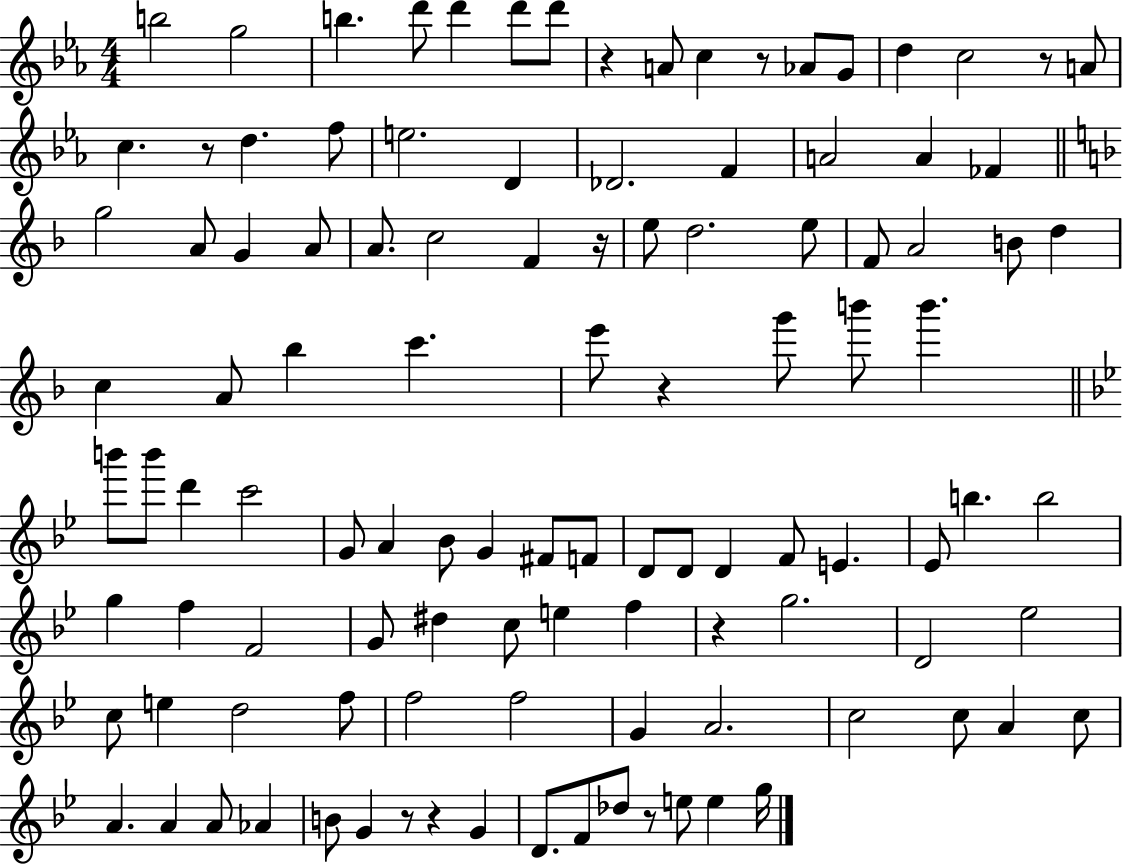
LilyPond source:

{
  \clef treble
  \numericTimeSignature
  \time 4/4
  \key ees \major
  b''2 g''2 | b''4. d'''8 d'''4 d'''8 d'''8 | r4 a'8 c''4 r8 aes'8 g'8 | d''4 c''2 r8 a'8 | \break c''4. r8 d''4. f''8 | e''2. d'4 | des'2. f'4 | a'2 a'4 fes'4 | \break \bar "||" \break \key f \major g''2 a'8 g'4 a'8 | a'8. c''2 f'4 r16 | e''8 d''2. e''8 | f'8 a'2 b'8 d''4 | \break c''4 a'8 bes''4 c'''4. | e'''8 r4 g'''8 b'''8 b'''4. | \bar "||" \break \key bes \major b'''8 b'''8 d'''4 c'''2 | g'8 a'4 bes'8 g'4 fis'8 f'8 | d'8 d'8 d'4 f'8 e'4. | ees'8 b''4. b''2 | \break g''4 f''4 f'2 | g'8 dis''4 c''8 e''4 f''4 | r4 g''2. | d'2 ees''2 | \break c''8 e''4 d''2 f''8 | f''2 f''2 | g'4 a'2. | c''2 c''8 a'4 c''8 | \break a'4. a'4 a'8 aes'4 | b'8 g'4 r8 r4 g'4 | d'8. f'8 des''8 r8 e''8 e''4 g''16 | \bar "|."
}